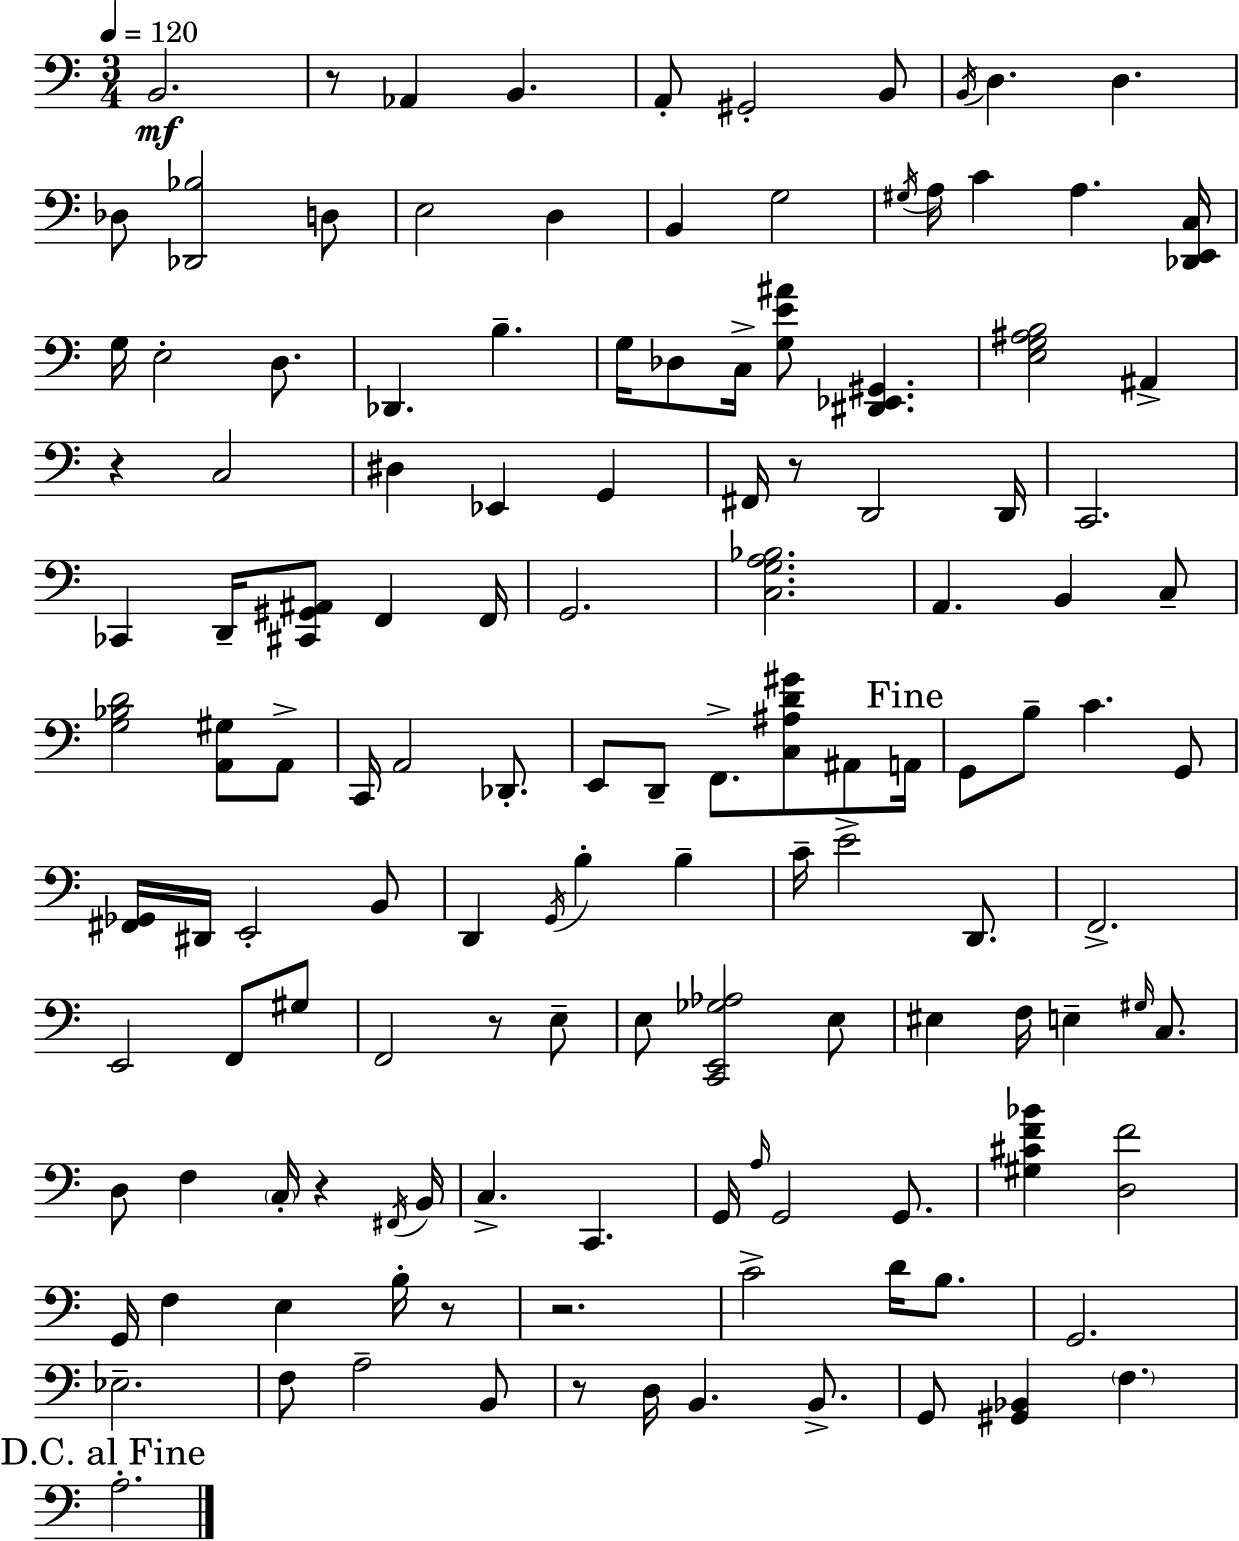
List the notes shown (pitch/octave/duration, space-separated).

B2/h. R/e Ab2/q B2/q. A2/e G#2/h B2/e {B2/s} D3/q. D3/q. Db3/e [Db2,Bb3]/h D3/e E3/h D3/q B2/q G3/h {G#3/s} A3/s C4/q A3/q. [Db2,E2,C3]/s G3/s E3/h D3/e. Db2/q. B3/q. G3/s Db3/e C3/s [G3,E4,A#4]/e [D#2,Eb2,G#2]/q. [E3,G3,A#3,B3]/h A#2/q R/q C3/h D#3/q Eb2/q G2/q F#2/s R/e D2/h D2/s C2/h. Cb2/q D2/s [C#2,G#2,A#2]/e F2/q F2/s G2/h. [C3,G3,A3,Bb3]/h. A2/q. B2/q C3/e [G3,Bb3,D4]/h [A2,G#3]/e A2/e C2/s A2/h Db2/e. E2/e D2/e F2/e. [C3,A#3,D4,G#4]/e A#2/e A2/s G2/e B3/e C4/q. G2/e [F#2,Gb2]/s D#2/s E2/h B2/e D2/q {G2/s} B3/q B3/q C4/s E4/h D2/e. F2/h. E2/h F2/e G#3/e F2/h R/e E3/e E3/e [C2,E2,Gb3,Ab3]/h E3/e E#3/q F3/s E3/q {G#3/s} C3/e. D3/e F3/q C3/s R/q {F#2/s} B2/s C3/q. C2/q. G2/s {A3/s} G2/h G2/e. [G#3,C#4,F4,Bb4]/q [D3,F4]/h G2/s F3/q E3/q B3/s R/e R/h. C4/h D4/s B3/e. G2/h. Eb3/h. F3/e A3/h B2/e R/e D3/s B2/q. B2/e. G2/e [G#2,Bb2]/q F3/q. A3/h.